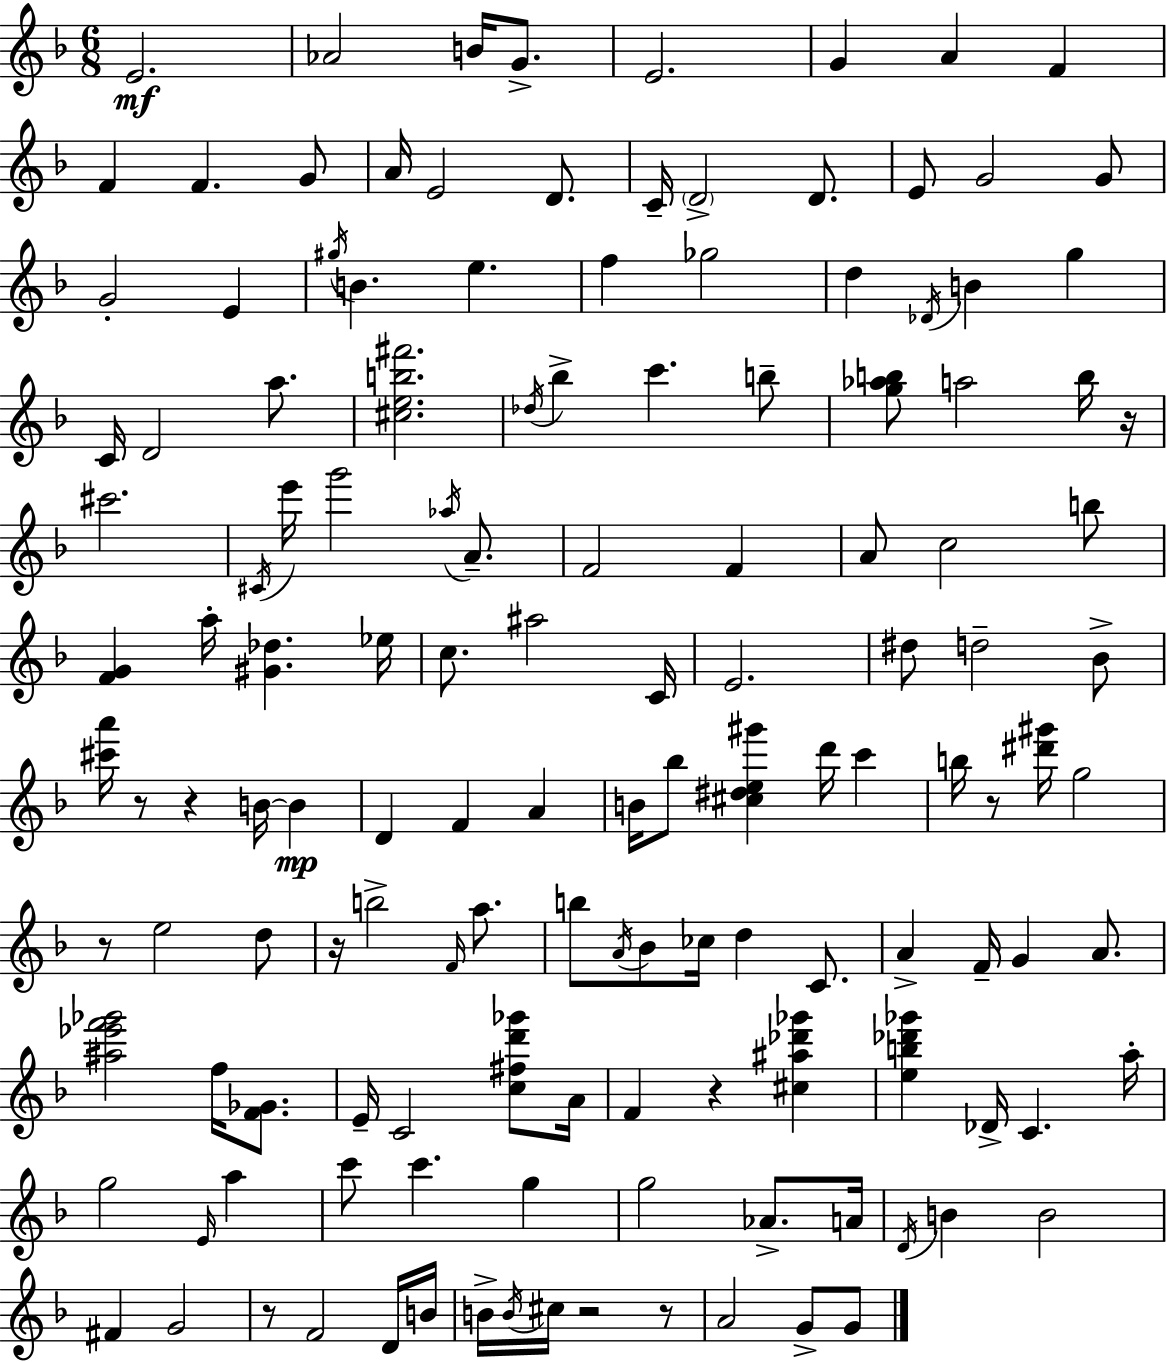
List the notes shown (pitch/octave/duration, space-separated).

E4/h. Ab4/h B4/s G4/e. E4/h. G4/q A4/q F4/q F4/q F4/q. G4/e A4/s E4/h D4/e. C4/s D4/h D4/e. E4/e G4/h G4/e G4/h E4/q {G#5/s} B4/q. E5/q. F5/q Gb5/h D5/q {Db4/s} B4/q G5/q C4/s D4/h A5/e. [C#5,E5,B5,F#6]/h. {Db5/s} Bb5/q C6/q. B5/e [G5,Ab5,B5]/e A5/h B5/s R/s C#6/h. {C#4/s} E6/s G6/h {Ab5/s} A4/e. F4/h F4/q A4/e C5/h B5/e [F4,G4]/q A5/s [G#4,Db5]/q. Eb5/s C5/e. A#5/h C4/s E4/h. D#5/e D5/h Bb4/e [C#6,A6]/s R/e R/q B4/s B4/q D4/q F4/q A4/q B4/s Bb5/e [C#5,D#5,E5,G#6]/q D6/s C6/q B5/s R/e [D#6,G#6]/s G5/h R/e E5/h D5/e R/s B5/h {F4/s} A5/e. B5/e {A4/s} Bb4/e Cb5/s D5/q C4/e. A4/q F4/s G4/q A4/e. [A#5,Eb6,F6,Gb6]/h F5/s [F4,Gb4]/e. E4/s C4/h [C5,F#5,D6,Gb6]/e A4/s F4/q R/q [C#5,A#5,Db6,Gb6]/q [E5,B5,Db6,Gb6]/q Db4/s C4/q. A5/s G5/h {E4/s} A5/q C6/e C6/q. G5/q G5/h Ab4/e. A4/s {D4/s} B4/q B4/h F#4/q G4/h R/e F4/h D4/s B4/s B4/s {B4/s} C#5/s R/h R/e A4/h G4/e G4/e